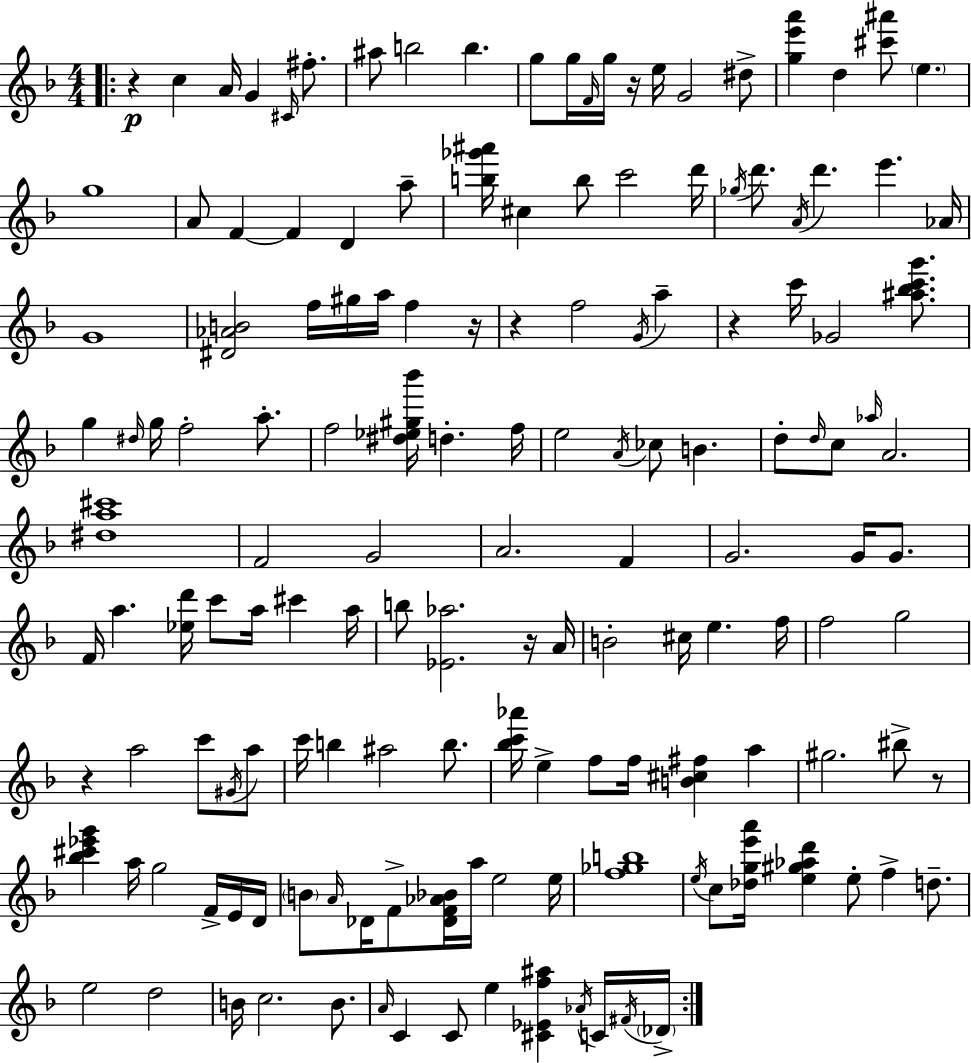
R/q C5/q A4/s G4/q {C#4/s} F#5/e. A#5/e B5/h B5/q. G5/e G5/s {F4/s} G5/s R/s E5/s G4/h D#5/e [G5,E6,A6]/q D5/q [C#6,A#6]/e E5/q. G5/w A4/e F4/q F4/q D4/q A5/e [B5,Gb6,A#6]/s C#5/q B5/e C6/h D6/s {Gb5/s} D6/e. {A4/s} D6/q. E6/q. Ab4/s G4/w [D#4,Ab4,B4]/h F5/s G#5/s A5/s F5/q R/s R/q F5/h {G4/s} A5/q R/q C6/s Gb4/h [A#5,Bb5,C6,G6]/e. G5/q {D#5/s} G5/s F5/h A5/e. F5/h [D#5,Eb5,G#5,Bb6]/s D5/q. F5/s E5/h {A4/s} Cb5/e B4/q. D5/e {D5/s} C5/e {Ab5/s} A4/h. [D#5,A5,C#6]/w F4/h G4/h A4/h. F4/q G4/h. G4/s G4/e. F4/s A5/q. [Eb5,D6]/s C6/e A5/s C#6/q A5/s B5/e [Eb4,Ab5]/h. R/s A4/s B4/h C#5/s E5/q. F5/s F5/h G5/h R/q A5/h C6/e {G#4/s} A5/e C6/s B5/q A#5/h B5/e. [Bb5,C6,Ab6]/s E5/q F5/e F5/s [B4,C#5,F#5]/q A5/q G#5/h. B#5/e R/e [Bb5,C#6,Eb6,G6]/q A5/s G5/h F4/s E4/s D4/s B4/e {A4/s} Db4/s F4/e [Db4,F4,Ab4,Bb4]/s A5/s E5/h E5/s [F5,Gb5,B5]/w {E5/s} C5/e [Db5,G5,E6,A6]/s [E5,G#5,Ab5,D6]/q E5/e F5/q D5/e. E5/h D5/h B4/s C5/h. B4/e. {A4/s} C4/q C4/e E5/q [C#4,Eb4,F5,A#5]/q {Ab4/s} C4/s {F#4/s} Db4/s